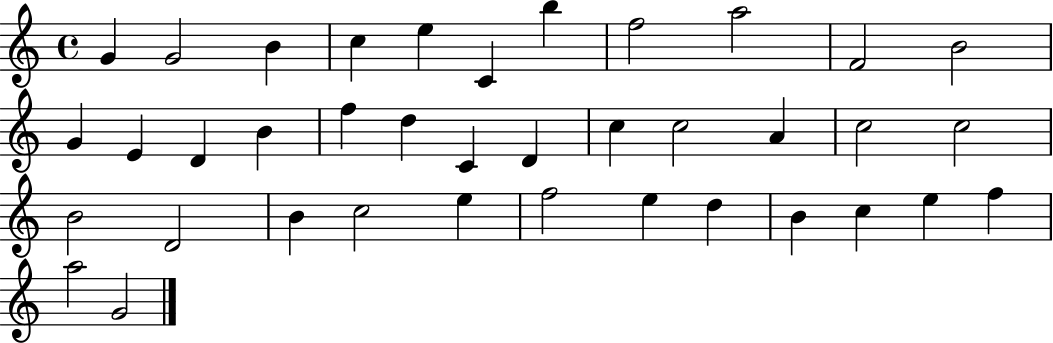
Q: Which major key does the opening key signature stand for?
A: C major